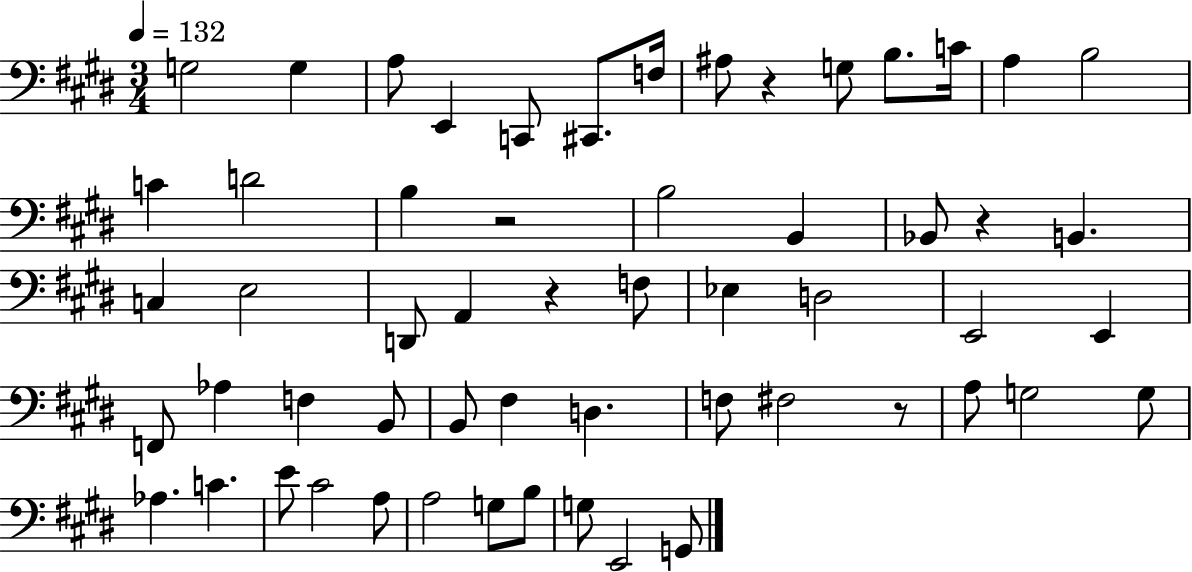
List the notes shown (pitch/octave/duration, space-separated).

G3/h G3/q A3/e E2/q C2/e C#2/e. F3/s A#3/e R/q G3/e B3/e. C4/s A3/q B3/h C4/q D4/h B3/q R/h B3/h B2/q Bb2/e R/q B2/q. C3/q E3/h D2/e A2/q R/q F3/e Eb3/q D3/h E2/h E2/q F2/e Ab3/q F3/q B2/e B2/e F#3/q D3/q. F3/e F#3/h R/e A3/e G3/h G3/e Ab3/q. C4/q. E4/e C#4/h A3/e A3/h G3/e B3/e G3/e E2/h G2/e